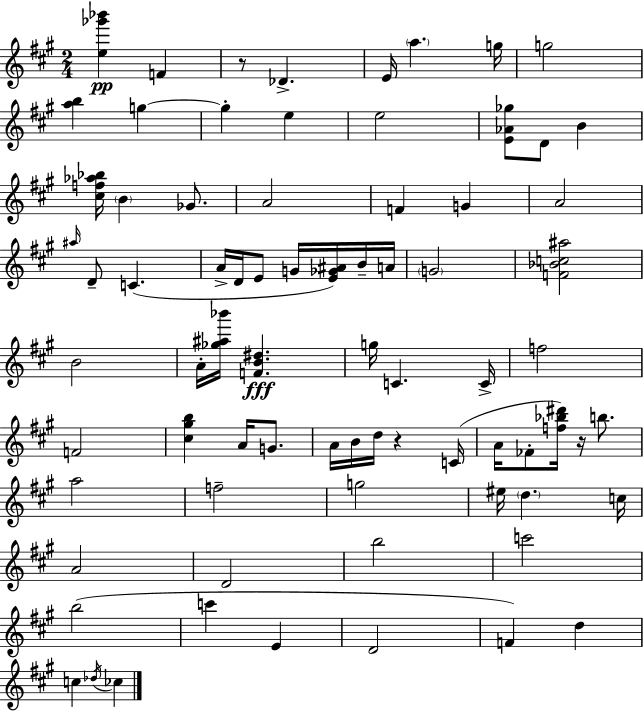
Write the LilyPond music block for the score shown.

{
  \clef treble
  \numericTimeSignature
  \time 2/4
  \key a \major
  <e'' ges''' bes'''>4\pp f'4 | r8 des'4.-> | e'16 \parenthesize a''4. g''16 | g''2 | \break <a'' b''>4 g''4~ | g''4-. e''4 | e''2 | <e' aes' ges''>8 d'8 b'4 | \break <cis'' f'' aes'' bes''>16 \parenthesize b'4 ges'8. | a'2 | f'4 g'4 | a'2 | \break \grace { ais''16 } d'8-- c'4.( | a'16-> d'16 e'8 g'16 <e' ges' ais'>16) b'16-- a'16 | \parenthesize g'2 | <f' bes' c'' ais''>2 | \break b'2 | a'16-. <ges'' ais'' bes'''>16 <f' b' dis''>4.\fff | g''16 c'4. c'16-> | f''2 | \break f'2 | <cis'' gis'' b''>4 a'16 g'8. | a'16 b'16 d''16 r4 c'16( | a'16 fes'8-. <f'' bes'' dis'''>16) r16 b''8. | \break a''2 | f''2-- | g''2 | eis''16 \parenthesize d''4. c''16 | \break a'2 | d'2 | b''2 | c'''2 | \break b''2( | c'''4 e'4 | d'2 | f'4) d''4 | \break c''4 \acciaccatura { des''16 } ces''4 | \bar "|."
}